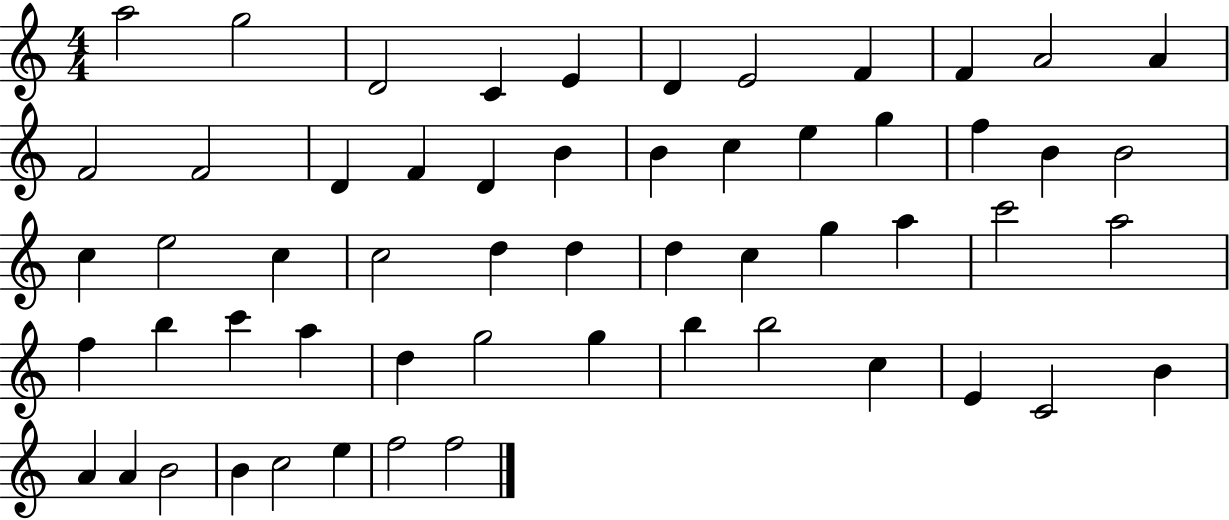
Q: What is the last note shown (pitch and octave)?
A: F5